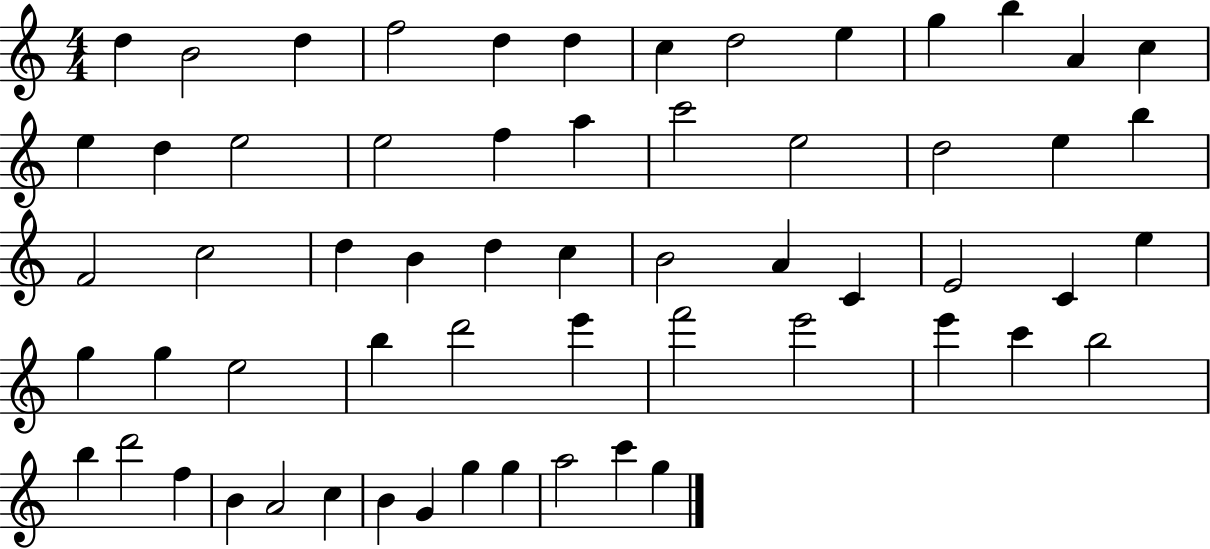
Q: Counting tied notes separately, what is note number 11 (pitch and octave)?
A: B5